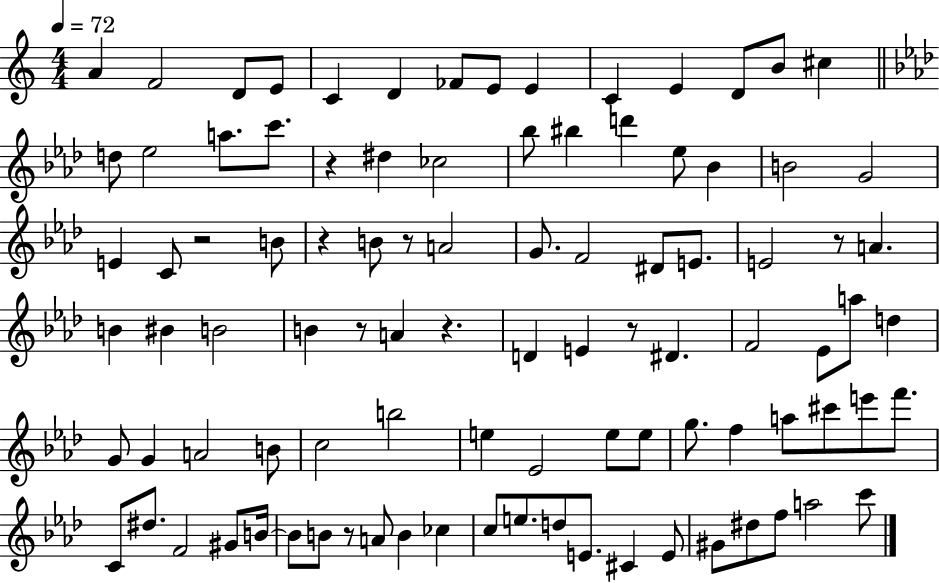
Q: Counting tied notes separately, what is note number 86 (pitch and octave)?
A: A5